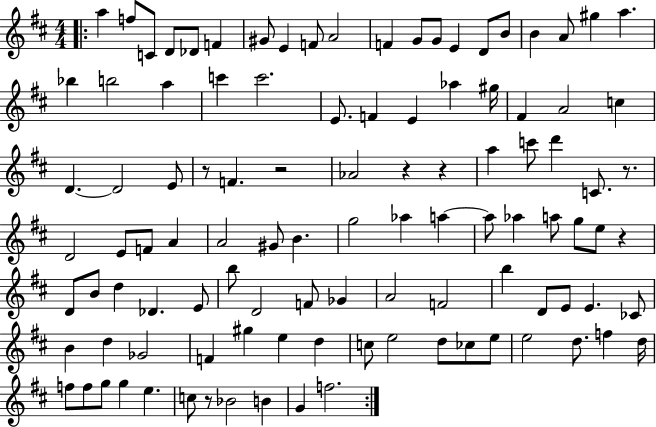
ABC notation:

X:1
T:
M:4/4
L:1/8
K:D
|: a2 =f =C D _D =F2 | ^G E2 =F A4 | =F2 G G E2 D B | B2 A ^g2 a3 |
_b2 =b4 a2 | =c'2 =c'6 | E3/2 =F2 E2 _a2 ^g/2 | F2 A4 =c2 |
D3- D4 E | z =F3 z4 | _A4 z2 z2 | a2 =c' d'2 =C3/2 z3/2 |
D4 E =F A2 | A4 ^G B3 | g4 _a2 =a2- | a _a2 =a g e z2 |
D B d2 _D3 E | b D4 =F _G2 | A4 =F4 | b2 D E E3 _C |
B2 d2 _G4 | =F2 ^g2 e2 d2 | =c e4 d _c e | e4 d3/2 =f2 d/2 |
=f =f g g2 e3 | =c z _B4 =B2 | G2 =f6 :|